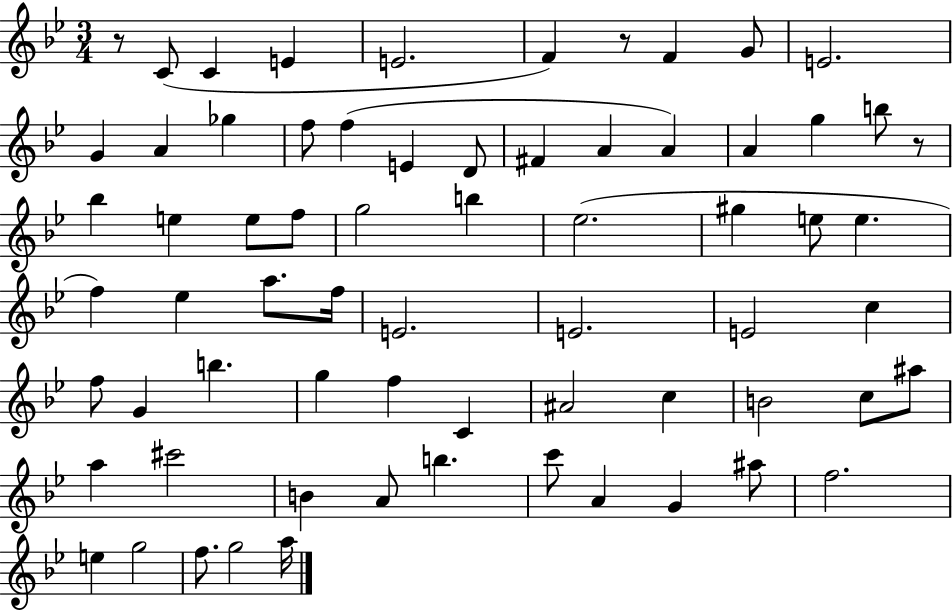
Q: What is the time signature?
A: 3/4